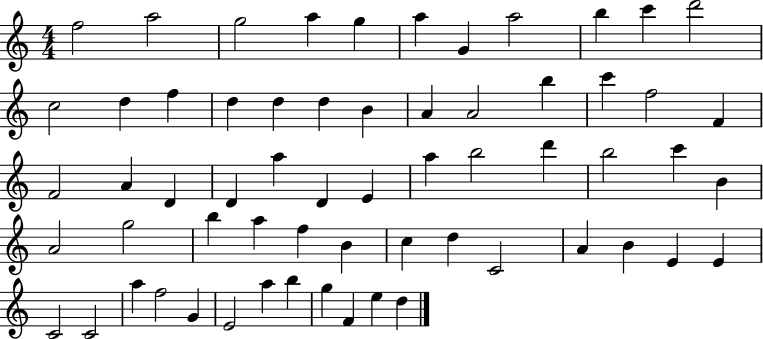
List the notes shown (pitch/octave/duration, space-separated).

F5/h A5/h G5/h A5/q G5/q A5/q G4/q A5/h B5/q C6/q D6/h C5/h D5/q F5/q D5/q D5/q D5/q B4/q A4/q A4/h B5/q C6/q F5/h F4/q F4/h A4/q D4/q D4/q A5/q D4/q E4/q A5/q B5/h D6/q B5/h C6/q B4/q A4/h G5/h B5/q A5/q F5/q B4/q C5/q D5/q C4/h A4/q B4/q E4/q E4/q C4/h C4/h A5/q F5/h G4/q E4/h A5/q B5/q G5/q F4/q E5/q D5/q